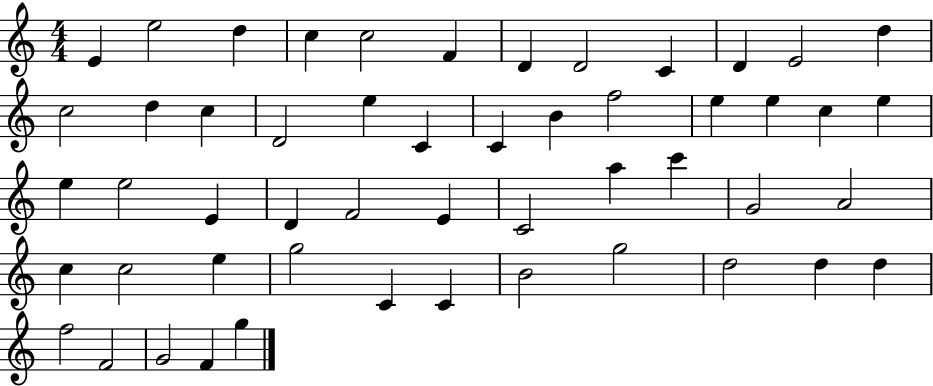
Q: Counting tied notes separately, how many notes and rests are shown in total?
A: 52